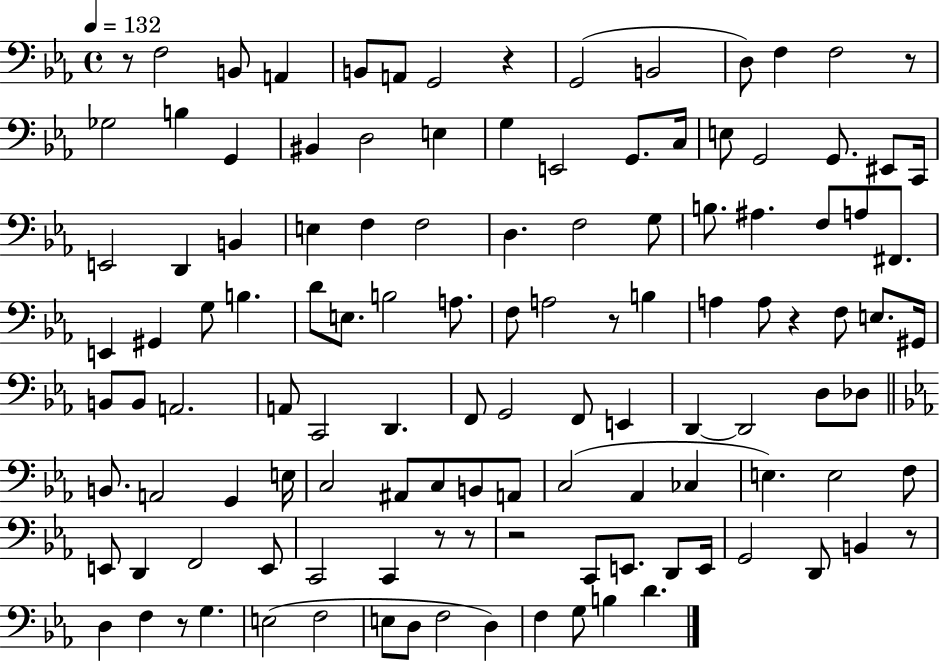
{
  \clef bass
  \time 4/4
  \defaultTimeSignature
  \key ees \major
  \tempo 4 = 132
  r8 f2 b,8 a,4 | b,8 a,8 g,2 r4 | g,2( b,2 | d8) f4 f2 r8 | \break ges2 b4 g,4 | bis,4 d2 e4 | g4 e,2 g,8. c16 | e8 g,2 g,8. eis,8 c,16 | \break e,2 d,4 b,4 | e4 f4 f2 | d4. f2 g8 | b8. ais4. f8 a8 fis,8. | \break e,4 gis,4 g8 b4. | d'8 e8. b2 a8. | f8 a2 r8 b4 | a4 a8 r4 f8 e8. gis,16 | \break b,8 b,8 a,2. | a,8 c,2 d,4. | f,8 g,2 f,8 e,4 | d,4~ d,2 d8 des8 | \break \bar "||" \break \key ees \major b,8. a,2 g,4 e16 | c2 ais,8 c8 b,8 a,8 | c2( aes,4 ces4 | e4.) e2 f8 | \break e,8 d,4 f,2 e,8 | c,2 c,4 r8 r8 | r2 c,8 e,8. d,8 e,16 | g,2 d,8 b,4 r8 | \break d4 f4 r8 g4. | e2( f2 | e8 d8 f2 d4) | f4 g8 b4 d'4. | \break \bar "|."
}